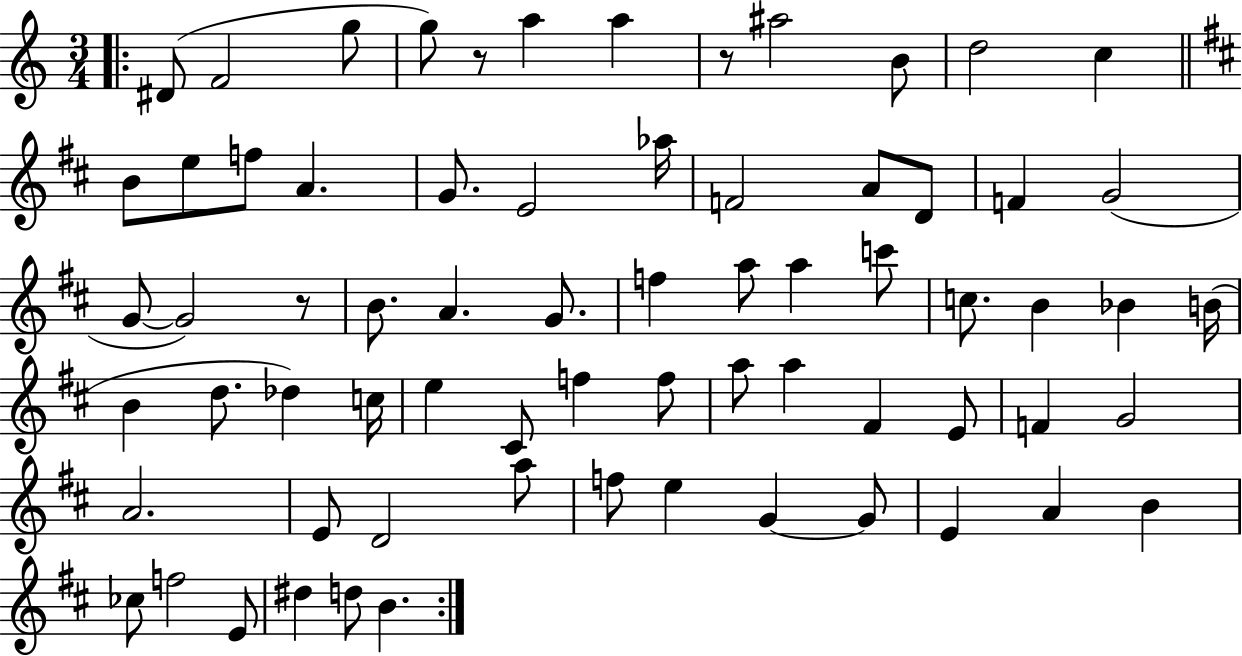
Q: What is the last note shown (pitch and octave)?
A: B4